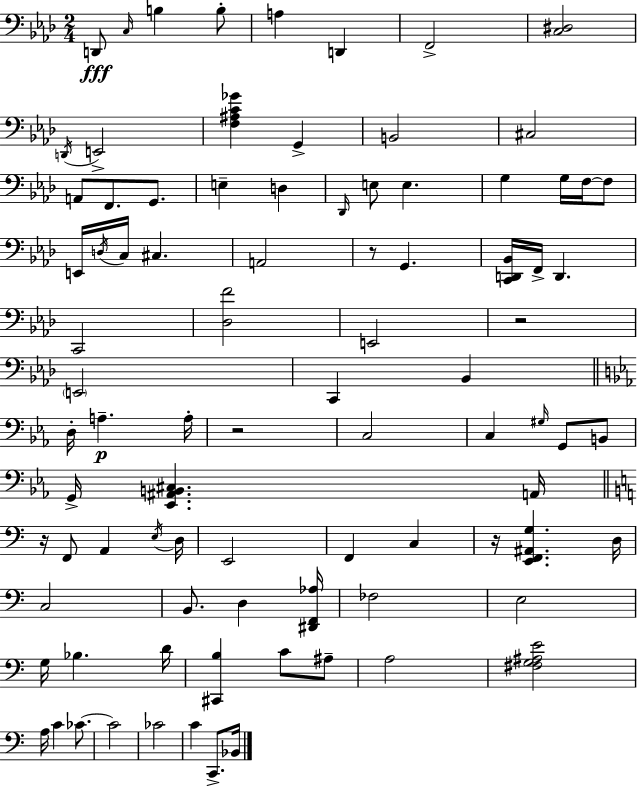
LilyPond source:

{
  \clef bass
  \numericTimeSignature
  \time 2/4
  \key f \minor
  d,8\fff \grace { c16 } b4 b8-. | a4 d,4 | f,2-> | <c dis>2 | \break \acciaccatura { d,16 } e,2-> | <f ais c' ges'>4 g,4-> | b,2 | cis2 | \break a,8 f,8. g,8. | e4-- d4 | \grace { des,16 } e8 e4. | g4 g16 f16~ f8 | \break e,16 \acciaccatura { d16 } c16 cis4. | a,2 | r8 g,4. | <c, d, bes,>16 f,16-> d,4. | \break c,2 | <des f'>2 | e,2 | r2 | \break \parenthesize e,2 | c,4 bes,4 | \bar "||" \break \key ees \major d16-. a4.--\p a16-. | r2 | c2 | c4 \grace { gis16 } g,8 b,8 | \break g,16-> <ees, ais, b, cis>4. a,16 | \bar "||" \break \key c \major r16 f,8 a,4 \acciaccatura { e16 } d16 | e,2 | f,4 c4 | r16 <e, f, ais, g>4. d16 | \break c2 | b,8. d4 <dis, f, aes>16 | fes2 | e2 | \break g16 bes4. d'16 | <cis, b>4 c'8 ais8-- | a2 | <fis g ais e'>2 | \break a16 c'4 ces'8.~ | ces'2 | ces'2 | c'4 c,8.-> bes,16 | \break \bar "|."
}